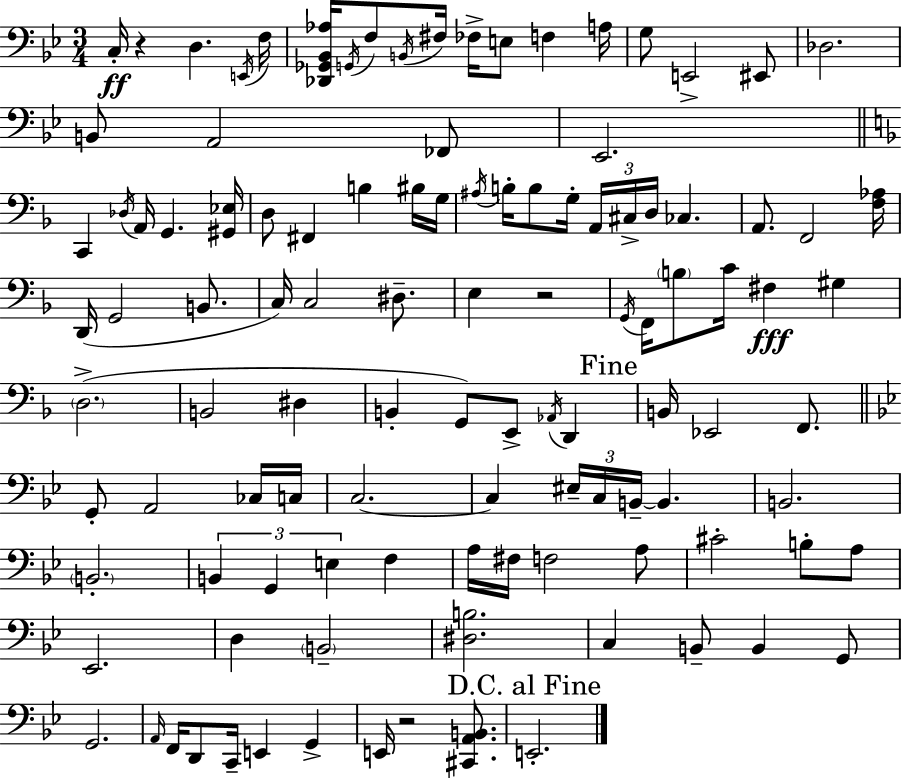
C3/s R/q D3/q. {E2/s} F3/s [Db2,Gb2,Bb2,Ab3]/s {G2/s} F3/e {B2/s} F#3/s Fb3/s E3/e F3/q A3/s G3/e E2/h E#2/e Db3/h. B2/e A2/h Fb2/e Eb2/h. C2/q {Db3/s} A2/s G2/q. [G#2,Eb3]/s D3/e F#2/q B3/q B#3/s G3/s {A#3/s} B3/s B3/e G3/s 3(A2/s C#3/s D3/s) Cb3/q. A2/e. F2/h [F3,Ab3]/s D2/s G2/h B2/e. C3/s C3/h D#3/e. E3/q R/h {G2/s} F2/s B3/e C4/s F#3/q G#3/q D3/h. B2/h D#3/q B2/q G2/e E2/e {Ab2/s} D2/q B2/s Eb2/h F2/e. G2/e A2/h Cb3/s C3/s C3/h. C3/q 3(E#3/s C3/s B2/s) B2/q. B2/h. B2/h. 3(B2/q G2/q E3/q) F3/q A3/s F#3/s F3/h A3/e C#4/h B3/e A3/e Eb2/h. D3/q B2/h [D#3,B3]/h. C3/q B2/e B2/q G2/e G2/h. {A2/s} F2/s D2/e C2/s E2/q G2/q E2/s R/h [C#2,A2,B2]/e. E2/h.